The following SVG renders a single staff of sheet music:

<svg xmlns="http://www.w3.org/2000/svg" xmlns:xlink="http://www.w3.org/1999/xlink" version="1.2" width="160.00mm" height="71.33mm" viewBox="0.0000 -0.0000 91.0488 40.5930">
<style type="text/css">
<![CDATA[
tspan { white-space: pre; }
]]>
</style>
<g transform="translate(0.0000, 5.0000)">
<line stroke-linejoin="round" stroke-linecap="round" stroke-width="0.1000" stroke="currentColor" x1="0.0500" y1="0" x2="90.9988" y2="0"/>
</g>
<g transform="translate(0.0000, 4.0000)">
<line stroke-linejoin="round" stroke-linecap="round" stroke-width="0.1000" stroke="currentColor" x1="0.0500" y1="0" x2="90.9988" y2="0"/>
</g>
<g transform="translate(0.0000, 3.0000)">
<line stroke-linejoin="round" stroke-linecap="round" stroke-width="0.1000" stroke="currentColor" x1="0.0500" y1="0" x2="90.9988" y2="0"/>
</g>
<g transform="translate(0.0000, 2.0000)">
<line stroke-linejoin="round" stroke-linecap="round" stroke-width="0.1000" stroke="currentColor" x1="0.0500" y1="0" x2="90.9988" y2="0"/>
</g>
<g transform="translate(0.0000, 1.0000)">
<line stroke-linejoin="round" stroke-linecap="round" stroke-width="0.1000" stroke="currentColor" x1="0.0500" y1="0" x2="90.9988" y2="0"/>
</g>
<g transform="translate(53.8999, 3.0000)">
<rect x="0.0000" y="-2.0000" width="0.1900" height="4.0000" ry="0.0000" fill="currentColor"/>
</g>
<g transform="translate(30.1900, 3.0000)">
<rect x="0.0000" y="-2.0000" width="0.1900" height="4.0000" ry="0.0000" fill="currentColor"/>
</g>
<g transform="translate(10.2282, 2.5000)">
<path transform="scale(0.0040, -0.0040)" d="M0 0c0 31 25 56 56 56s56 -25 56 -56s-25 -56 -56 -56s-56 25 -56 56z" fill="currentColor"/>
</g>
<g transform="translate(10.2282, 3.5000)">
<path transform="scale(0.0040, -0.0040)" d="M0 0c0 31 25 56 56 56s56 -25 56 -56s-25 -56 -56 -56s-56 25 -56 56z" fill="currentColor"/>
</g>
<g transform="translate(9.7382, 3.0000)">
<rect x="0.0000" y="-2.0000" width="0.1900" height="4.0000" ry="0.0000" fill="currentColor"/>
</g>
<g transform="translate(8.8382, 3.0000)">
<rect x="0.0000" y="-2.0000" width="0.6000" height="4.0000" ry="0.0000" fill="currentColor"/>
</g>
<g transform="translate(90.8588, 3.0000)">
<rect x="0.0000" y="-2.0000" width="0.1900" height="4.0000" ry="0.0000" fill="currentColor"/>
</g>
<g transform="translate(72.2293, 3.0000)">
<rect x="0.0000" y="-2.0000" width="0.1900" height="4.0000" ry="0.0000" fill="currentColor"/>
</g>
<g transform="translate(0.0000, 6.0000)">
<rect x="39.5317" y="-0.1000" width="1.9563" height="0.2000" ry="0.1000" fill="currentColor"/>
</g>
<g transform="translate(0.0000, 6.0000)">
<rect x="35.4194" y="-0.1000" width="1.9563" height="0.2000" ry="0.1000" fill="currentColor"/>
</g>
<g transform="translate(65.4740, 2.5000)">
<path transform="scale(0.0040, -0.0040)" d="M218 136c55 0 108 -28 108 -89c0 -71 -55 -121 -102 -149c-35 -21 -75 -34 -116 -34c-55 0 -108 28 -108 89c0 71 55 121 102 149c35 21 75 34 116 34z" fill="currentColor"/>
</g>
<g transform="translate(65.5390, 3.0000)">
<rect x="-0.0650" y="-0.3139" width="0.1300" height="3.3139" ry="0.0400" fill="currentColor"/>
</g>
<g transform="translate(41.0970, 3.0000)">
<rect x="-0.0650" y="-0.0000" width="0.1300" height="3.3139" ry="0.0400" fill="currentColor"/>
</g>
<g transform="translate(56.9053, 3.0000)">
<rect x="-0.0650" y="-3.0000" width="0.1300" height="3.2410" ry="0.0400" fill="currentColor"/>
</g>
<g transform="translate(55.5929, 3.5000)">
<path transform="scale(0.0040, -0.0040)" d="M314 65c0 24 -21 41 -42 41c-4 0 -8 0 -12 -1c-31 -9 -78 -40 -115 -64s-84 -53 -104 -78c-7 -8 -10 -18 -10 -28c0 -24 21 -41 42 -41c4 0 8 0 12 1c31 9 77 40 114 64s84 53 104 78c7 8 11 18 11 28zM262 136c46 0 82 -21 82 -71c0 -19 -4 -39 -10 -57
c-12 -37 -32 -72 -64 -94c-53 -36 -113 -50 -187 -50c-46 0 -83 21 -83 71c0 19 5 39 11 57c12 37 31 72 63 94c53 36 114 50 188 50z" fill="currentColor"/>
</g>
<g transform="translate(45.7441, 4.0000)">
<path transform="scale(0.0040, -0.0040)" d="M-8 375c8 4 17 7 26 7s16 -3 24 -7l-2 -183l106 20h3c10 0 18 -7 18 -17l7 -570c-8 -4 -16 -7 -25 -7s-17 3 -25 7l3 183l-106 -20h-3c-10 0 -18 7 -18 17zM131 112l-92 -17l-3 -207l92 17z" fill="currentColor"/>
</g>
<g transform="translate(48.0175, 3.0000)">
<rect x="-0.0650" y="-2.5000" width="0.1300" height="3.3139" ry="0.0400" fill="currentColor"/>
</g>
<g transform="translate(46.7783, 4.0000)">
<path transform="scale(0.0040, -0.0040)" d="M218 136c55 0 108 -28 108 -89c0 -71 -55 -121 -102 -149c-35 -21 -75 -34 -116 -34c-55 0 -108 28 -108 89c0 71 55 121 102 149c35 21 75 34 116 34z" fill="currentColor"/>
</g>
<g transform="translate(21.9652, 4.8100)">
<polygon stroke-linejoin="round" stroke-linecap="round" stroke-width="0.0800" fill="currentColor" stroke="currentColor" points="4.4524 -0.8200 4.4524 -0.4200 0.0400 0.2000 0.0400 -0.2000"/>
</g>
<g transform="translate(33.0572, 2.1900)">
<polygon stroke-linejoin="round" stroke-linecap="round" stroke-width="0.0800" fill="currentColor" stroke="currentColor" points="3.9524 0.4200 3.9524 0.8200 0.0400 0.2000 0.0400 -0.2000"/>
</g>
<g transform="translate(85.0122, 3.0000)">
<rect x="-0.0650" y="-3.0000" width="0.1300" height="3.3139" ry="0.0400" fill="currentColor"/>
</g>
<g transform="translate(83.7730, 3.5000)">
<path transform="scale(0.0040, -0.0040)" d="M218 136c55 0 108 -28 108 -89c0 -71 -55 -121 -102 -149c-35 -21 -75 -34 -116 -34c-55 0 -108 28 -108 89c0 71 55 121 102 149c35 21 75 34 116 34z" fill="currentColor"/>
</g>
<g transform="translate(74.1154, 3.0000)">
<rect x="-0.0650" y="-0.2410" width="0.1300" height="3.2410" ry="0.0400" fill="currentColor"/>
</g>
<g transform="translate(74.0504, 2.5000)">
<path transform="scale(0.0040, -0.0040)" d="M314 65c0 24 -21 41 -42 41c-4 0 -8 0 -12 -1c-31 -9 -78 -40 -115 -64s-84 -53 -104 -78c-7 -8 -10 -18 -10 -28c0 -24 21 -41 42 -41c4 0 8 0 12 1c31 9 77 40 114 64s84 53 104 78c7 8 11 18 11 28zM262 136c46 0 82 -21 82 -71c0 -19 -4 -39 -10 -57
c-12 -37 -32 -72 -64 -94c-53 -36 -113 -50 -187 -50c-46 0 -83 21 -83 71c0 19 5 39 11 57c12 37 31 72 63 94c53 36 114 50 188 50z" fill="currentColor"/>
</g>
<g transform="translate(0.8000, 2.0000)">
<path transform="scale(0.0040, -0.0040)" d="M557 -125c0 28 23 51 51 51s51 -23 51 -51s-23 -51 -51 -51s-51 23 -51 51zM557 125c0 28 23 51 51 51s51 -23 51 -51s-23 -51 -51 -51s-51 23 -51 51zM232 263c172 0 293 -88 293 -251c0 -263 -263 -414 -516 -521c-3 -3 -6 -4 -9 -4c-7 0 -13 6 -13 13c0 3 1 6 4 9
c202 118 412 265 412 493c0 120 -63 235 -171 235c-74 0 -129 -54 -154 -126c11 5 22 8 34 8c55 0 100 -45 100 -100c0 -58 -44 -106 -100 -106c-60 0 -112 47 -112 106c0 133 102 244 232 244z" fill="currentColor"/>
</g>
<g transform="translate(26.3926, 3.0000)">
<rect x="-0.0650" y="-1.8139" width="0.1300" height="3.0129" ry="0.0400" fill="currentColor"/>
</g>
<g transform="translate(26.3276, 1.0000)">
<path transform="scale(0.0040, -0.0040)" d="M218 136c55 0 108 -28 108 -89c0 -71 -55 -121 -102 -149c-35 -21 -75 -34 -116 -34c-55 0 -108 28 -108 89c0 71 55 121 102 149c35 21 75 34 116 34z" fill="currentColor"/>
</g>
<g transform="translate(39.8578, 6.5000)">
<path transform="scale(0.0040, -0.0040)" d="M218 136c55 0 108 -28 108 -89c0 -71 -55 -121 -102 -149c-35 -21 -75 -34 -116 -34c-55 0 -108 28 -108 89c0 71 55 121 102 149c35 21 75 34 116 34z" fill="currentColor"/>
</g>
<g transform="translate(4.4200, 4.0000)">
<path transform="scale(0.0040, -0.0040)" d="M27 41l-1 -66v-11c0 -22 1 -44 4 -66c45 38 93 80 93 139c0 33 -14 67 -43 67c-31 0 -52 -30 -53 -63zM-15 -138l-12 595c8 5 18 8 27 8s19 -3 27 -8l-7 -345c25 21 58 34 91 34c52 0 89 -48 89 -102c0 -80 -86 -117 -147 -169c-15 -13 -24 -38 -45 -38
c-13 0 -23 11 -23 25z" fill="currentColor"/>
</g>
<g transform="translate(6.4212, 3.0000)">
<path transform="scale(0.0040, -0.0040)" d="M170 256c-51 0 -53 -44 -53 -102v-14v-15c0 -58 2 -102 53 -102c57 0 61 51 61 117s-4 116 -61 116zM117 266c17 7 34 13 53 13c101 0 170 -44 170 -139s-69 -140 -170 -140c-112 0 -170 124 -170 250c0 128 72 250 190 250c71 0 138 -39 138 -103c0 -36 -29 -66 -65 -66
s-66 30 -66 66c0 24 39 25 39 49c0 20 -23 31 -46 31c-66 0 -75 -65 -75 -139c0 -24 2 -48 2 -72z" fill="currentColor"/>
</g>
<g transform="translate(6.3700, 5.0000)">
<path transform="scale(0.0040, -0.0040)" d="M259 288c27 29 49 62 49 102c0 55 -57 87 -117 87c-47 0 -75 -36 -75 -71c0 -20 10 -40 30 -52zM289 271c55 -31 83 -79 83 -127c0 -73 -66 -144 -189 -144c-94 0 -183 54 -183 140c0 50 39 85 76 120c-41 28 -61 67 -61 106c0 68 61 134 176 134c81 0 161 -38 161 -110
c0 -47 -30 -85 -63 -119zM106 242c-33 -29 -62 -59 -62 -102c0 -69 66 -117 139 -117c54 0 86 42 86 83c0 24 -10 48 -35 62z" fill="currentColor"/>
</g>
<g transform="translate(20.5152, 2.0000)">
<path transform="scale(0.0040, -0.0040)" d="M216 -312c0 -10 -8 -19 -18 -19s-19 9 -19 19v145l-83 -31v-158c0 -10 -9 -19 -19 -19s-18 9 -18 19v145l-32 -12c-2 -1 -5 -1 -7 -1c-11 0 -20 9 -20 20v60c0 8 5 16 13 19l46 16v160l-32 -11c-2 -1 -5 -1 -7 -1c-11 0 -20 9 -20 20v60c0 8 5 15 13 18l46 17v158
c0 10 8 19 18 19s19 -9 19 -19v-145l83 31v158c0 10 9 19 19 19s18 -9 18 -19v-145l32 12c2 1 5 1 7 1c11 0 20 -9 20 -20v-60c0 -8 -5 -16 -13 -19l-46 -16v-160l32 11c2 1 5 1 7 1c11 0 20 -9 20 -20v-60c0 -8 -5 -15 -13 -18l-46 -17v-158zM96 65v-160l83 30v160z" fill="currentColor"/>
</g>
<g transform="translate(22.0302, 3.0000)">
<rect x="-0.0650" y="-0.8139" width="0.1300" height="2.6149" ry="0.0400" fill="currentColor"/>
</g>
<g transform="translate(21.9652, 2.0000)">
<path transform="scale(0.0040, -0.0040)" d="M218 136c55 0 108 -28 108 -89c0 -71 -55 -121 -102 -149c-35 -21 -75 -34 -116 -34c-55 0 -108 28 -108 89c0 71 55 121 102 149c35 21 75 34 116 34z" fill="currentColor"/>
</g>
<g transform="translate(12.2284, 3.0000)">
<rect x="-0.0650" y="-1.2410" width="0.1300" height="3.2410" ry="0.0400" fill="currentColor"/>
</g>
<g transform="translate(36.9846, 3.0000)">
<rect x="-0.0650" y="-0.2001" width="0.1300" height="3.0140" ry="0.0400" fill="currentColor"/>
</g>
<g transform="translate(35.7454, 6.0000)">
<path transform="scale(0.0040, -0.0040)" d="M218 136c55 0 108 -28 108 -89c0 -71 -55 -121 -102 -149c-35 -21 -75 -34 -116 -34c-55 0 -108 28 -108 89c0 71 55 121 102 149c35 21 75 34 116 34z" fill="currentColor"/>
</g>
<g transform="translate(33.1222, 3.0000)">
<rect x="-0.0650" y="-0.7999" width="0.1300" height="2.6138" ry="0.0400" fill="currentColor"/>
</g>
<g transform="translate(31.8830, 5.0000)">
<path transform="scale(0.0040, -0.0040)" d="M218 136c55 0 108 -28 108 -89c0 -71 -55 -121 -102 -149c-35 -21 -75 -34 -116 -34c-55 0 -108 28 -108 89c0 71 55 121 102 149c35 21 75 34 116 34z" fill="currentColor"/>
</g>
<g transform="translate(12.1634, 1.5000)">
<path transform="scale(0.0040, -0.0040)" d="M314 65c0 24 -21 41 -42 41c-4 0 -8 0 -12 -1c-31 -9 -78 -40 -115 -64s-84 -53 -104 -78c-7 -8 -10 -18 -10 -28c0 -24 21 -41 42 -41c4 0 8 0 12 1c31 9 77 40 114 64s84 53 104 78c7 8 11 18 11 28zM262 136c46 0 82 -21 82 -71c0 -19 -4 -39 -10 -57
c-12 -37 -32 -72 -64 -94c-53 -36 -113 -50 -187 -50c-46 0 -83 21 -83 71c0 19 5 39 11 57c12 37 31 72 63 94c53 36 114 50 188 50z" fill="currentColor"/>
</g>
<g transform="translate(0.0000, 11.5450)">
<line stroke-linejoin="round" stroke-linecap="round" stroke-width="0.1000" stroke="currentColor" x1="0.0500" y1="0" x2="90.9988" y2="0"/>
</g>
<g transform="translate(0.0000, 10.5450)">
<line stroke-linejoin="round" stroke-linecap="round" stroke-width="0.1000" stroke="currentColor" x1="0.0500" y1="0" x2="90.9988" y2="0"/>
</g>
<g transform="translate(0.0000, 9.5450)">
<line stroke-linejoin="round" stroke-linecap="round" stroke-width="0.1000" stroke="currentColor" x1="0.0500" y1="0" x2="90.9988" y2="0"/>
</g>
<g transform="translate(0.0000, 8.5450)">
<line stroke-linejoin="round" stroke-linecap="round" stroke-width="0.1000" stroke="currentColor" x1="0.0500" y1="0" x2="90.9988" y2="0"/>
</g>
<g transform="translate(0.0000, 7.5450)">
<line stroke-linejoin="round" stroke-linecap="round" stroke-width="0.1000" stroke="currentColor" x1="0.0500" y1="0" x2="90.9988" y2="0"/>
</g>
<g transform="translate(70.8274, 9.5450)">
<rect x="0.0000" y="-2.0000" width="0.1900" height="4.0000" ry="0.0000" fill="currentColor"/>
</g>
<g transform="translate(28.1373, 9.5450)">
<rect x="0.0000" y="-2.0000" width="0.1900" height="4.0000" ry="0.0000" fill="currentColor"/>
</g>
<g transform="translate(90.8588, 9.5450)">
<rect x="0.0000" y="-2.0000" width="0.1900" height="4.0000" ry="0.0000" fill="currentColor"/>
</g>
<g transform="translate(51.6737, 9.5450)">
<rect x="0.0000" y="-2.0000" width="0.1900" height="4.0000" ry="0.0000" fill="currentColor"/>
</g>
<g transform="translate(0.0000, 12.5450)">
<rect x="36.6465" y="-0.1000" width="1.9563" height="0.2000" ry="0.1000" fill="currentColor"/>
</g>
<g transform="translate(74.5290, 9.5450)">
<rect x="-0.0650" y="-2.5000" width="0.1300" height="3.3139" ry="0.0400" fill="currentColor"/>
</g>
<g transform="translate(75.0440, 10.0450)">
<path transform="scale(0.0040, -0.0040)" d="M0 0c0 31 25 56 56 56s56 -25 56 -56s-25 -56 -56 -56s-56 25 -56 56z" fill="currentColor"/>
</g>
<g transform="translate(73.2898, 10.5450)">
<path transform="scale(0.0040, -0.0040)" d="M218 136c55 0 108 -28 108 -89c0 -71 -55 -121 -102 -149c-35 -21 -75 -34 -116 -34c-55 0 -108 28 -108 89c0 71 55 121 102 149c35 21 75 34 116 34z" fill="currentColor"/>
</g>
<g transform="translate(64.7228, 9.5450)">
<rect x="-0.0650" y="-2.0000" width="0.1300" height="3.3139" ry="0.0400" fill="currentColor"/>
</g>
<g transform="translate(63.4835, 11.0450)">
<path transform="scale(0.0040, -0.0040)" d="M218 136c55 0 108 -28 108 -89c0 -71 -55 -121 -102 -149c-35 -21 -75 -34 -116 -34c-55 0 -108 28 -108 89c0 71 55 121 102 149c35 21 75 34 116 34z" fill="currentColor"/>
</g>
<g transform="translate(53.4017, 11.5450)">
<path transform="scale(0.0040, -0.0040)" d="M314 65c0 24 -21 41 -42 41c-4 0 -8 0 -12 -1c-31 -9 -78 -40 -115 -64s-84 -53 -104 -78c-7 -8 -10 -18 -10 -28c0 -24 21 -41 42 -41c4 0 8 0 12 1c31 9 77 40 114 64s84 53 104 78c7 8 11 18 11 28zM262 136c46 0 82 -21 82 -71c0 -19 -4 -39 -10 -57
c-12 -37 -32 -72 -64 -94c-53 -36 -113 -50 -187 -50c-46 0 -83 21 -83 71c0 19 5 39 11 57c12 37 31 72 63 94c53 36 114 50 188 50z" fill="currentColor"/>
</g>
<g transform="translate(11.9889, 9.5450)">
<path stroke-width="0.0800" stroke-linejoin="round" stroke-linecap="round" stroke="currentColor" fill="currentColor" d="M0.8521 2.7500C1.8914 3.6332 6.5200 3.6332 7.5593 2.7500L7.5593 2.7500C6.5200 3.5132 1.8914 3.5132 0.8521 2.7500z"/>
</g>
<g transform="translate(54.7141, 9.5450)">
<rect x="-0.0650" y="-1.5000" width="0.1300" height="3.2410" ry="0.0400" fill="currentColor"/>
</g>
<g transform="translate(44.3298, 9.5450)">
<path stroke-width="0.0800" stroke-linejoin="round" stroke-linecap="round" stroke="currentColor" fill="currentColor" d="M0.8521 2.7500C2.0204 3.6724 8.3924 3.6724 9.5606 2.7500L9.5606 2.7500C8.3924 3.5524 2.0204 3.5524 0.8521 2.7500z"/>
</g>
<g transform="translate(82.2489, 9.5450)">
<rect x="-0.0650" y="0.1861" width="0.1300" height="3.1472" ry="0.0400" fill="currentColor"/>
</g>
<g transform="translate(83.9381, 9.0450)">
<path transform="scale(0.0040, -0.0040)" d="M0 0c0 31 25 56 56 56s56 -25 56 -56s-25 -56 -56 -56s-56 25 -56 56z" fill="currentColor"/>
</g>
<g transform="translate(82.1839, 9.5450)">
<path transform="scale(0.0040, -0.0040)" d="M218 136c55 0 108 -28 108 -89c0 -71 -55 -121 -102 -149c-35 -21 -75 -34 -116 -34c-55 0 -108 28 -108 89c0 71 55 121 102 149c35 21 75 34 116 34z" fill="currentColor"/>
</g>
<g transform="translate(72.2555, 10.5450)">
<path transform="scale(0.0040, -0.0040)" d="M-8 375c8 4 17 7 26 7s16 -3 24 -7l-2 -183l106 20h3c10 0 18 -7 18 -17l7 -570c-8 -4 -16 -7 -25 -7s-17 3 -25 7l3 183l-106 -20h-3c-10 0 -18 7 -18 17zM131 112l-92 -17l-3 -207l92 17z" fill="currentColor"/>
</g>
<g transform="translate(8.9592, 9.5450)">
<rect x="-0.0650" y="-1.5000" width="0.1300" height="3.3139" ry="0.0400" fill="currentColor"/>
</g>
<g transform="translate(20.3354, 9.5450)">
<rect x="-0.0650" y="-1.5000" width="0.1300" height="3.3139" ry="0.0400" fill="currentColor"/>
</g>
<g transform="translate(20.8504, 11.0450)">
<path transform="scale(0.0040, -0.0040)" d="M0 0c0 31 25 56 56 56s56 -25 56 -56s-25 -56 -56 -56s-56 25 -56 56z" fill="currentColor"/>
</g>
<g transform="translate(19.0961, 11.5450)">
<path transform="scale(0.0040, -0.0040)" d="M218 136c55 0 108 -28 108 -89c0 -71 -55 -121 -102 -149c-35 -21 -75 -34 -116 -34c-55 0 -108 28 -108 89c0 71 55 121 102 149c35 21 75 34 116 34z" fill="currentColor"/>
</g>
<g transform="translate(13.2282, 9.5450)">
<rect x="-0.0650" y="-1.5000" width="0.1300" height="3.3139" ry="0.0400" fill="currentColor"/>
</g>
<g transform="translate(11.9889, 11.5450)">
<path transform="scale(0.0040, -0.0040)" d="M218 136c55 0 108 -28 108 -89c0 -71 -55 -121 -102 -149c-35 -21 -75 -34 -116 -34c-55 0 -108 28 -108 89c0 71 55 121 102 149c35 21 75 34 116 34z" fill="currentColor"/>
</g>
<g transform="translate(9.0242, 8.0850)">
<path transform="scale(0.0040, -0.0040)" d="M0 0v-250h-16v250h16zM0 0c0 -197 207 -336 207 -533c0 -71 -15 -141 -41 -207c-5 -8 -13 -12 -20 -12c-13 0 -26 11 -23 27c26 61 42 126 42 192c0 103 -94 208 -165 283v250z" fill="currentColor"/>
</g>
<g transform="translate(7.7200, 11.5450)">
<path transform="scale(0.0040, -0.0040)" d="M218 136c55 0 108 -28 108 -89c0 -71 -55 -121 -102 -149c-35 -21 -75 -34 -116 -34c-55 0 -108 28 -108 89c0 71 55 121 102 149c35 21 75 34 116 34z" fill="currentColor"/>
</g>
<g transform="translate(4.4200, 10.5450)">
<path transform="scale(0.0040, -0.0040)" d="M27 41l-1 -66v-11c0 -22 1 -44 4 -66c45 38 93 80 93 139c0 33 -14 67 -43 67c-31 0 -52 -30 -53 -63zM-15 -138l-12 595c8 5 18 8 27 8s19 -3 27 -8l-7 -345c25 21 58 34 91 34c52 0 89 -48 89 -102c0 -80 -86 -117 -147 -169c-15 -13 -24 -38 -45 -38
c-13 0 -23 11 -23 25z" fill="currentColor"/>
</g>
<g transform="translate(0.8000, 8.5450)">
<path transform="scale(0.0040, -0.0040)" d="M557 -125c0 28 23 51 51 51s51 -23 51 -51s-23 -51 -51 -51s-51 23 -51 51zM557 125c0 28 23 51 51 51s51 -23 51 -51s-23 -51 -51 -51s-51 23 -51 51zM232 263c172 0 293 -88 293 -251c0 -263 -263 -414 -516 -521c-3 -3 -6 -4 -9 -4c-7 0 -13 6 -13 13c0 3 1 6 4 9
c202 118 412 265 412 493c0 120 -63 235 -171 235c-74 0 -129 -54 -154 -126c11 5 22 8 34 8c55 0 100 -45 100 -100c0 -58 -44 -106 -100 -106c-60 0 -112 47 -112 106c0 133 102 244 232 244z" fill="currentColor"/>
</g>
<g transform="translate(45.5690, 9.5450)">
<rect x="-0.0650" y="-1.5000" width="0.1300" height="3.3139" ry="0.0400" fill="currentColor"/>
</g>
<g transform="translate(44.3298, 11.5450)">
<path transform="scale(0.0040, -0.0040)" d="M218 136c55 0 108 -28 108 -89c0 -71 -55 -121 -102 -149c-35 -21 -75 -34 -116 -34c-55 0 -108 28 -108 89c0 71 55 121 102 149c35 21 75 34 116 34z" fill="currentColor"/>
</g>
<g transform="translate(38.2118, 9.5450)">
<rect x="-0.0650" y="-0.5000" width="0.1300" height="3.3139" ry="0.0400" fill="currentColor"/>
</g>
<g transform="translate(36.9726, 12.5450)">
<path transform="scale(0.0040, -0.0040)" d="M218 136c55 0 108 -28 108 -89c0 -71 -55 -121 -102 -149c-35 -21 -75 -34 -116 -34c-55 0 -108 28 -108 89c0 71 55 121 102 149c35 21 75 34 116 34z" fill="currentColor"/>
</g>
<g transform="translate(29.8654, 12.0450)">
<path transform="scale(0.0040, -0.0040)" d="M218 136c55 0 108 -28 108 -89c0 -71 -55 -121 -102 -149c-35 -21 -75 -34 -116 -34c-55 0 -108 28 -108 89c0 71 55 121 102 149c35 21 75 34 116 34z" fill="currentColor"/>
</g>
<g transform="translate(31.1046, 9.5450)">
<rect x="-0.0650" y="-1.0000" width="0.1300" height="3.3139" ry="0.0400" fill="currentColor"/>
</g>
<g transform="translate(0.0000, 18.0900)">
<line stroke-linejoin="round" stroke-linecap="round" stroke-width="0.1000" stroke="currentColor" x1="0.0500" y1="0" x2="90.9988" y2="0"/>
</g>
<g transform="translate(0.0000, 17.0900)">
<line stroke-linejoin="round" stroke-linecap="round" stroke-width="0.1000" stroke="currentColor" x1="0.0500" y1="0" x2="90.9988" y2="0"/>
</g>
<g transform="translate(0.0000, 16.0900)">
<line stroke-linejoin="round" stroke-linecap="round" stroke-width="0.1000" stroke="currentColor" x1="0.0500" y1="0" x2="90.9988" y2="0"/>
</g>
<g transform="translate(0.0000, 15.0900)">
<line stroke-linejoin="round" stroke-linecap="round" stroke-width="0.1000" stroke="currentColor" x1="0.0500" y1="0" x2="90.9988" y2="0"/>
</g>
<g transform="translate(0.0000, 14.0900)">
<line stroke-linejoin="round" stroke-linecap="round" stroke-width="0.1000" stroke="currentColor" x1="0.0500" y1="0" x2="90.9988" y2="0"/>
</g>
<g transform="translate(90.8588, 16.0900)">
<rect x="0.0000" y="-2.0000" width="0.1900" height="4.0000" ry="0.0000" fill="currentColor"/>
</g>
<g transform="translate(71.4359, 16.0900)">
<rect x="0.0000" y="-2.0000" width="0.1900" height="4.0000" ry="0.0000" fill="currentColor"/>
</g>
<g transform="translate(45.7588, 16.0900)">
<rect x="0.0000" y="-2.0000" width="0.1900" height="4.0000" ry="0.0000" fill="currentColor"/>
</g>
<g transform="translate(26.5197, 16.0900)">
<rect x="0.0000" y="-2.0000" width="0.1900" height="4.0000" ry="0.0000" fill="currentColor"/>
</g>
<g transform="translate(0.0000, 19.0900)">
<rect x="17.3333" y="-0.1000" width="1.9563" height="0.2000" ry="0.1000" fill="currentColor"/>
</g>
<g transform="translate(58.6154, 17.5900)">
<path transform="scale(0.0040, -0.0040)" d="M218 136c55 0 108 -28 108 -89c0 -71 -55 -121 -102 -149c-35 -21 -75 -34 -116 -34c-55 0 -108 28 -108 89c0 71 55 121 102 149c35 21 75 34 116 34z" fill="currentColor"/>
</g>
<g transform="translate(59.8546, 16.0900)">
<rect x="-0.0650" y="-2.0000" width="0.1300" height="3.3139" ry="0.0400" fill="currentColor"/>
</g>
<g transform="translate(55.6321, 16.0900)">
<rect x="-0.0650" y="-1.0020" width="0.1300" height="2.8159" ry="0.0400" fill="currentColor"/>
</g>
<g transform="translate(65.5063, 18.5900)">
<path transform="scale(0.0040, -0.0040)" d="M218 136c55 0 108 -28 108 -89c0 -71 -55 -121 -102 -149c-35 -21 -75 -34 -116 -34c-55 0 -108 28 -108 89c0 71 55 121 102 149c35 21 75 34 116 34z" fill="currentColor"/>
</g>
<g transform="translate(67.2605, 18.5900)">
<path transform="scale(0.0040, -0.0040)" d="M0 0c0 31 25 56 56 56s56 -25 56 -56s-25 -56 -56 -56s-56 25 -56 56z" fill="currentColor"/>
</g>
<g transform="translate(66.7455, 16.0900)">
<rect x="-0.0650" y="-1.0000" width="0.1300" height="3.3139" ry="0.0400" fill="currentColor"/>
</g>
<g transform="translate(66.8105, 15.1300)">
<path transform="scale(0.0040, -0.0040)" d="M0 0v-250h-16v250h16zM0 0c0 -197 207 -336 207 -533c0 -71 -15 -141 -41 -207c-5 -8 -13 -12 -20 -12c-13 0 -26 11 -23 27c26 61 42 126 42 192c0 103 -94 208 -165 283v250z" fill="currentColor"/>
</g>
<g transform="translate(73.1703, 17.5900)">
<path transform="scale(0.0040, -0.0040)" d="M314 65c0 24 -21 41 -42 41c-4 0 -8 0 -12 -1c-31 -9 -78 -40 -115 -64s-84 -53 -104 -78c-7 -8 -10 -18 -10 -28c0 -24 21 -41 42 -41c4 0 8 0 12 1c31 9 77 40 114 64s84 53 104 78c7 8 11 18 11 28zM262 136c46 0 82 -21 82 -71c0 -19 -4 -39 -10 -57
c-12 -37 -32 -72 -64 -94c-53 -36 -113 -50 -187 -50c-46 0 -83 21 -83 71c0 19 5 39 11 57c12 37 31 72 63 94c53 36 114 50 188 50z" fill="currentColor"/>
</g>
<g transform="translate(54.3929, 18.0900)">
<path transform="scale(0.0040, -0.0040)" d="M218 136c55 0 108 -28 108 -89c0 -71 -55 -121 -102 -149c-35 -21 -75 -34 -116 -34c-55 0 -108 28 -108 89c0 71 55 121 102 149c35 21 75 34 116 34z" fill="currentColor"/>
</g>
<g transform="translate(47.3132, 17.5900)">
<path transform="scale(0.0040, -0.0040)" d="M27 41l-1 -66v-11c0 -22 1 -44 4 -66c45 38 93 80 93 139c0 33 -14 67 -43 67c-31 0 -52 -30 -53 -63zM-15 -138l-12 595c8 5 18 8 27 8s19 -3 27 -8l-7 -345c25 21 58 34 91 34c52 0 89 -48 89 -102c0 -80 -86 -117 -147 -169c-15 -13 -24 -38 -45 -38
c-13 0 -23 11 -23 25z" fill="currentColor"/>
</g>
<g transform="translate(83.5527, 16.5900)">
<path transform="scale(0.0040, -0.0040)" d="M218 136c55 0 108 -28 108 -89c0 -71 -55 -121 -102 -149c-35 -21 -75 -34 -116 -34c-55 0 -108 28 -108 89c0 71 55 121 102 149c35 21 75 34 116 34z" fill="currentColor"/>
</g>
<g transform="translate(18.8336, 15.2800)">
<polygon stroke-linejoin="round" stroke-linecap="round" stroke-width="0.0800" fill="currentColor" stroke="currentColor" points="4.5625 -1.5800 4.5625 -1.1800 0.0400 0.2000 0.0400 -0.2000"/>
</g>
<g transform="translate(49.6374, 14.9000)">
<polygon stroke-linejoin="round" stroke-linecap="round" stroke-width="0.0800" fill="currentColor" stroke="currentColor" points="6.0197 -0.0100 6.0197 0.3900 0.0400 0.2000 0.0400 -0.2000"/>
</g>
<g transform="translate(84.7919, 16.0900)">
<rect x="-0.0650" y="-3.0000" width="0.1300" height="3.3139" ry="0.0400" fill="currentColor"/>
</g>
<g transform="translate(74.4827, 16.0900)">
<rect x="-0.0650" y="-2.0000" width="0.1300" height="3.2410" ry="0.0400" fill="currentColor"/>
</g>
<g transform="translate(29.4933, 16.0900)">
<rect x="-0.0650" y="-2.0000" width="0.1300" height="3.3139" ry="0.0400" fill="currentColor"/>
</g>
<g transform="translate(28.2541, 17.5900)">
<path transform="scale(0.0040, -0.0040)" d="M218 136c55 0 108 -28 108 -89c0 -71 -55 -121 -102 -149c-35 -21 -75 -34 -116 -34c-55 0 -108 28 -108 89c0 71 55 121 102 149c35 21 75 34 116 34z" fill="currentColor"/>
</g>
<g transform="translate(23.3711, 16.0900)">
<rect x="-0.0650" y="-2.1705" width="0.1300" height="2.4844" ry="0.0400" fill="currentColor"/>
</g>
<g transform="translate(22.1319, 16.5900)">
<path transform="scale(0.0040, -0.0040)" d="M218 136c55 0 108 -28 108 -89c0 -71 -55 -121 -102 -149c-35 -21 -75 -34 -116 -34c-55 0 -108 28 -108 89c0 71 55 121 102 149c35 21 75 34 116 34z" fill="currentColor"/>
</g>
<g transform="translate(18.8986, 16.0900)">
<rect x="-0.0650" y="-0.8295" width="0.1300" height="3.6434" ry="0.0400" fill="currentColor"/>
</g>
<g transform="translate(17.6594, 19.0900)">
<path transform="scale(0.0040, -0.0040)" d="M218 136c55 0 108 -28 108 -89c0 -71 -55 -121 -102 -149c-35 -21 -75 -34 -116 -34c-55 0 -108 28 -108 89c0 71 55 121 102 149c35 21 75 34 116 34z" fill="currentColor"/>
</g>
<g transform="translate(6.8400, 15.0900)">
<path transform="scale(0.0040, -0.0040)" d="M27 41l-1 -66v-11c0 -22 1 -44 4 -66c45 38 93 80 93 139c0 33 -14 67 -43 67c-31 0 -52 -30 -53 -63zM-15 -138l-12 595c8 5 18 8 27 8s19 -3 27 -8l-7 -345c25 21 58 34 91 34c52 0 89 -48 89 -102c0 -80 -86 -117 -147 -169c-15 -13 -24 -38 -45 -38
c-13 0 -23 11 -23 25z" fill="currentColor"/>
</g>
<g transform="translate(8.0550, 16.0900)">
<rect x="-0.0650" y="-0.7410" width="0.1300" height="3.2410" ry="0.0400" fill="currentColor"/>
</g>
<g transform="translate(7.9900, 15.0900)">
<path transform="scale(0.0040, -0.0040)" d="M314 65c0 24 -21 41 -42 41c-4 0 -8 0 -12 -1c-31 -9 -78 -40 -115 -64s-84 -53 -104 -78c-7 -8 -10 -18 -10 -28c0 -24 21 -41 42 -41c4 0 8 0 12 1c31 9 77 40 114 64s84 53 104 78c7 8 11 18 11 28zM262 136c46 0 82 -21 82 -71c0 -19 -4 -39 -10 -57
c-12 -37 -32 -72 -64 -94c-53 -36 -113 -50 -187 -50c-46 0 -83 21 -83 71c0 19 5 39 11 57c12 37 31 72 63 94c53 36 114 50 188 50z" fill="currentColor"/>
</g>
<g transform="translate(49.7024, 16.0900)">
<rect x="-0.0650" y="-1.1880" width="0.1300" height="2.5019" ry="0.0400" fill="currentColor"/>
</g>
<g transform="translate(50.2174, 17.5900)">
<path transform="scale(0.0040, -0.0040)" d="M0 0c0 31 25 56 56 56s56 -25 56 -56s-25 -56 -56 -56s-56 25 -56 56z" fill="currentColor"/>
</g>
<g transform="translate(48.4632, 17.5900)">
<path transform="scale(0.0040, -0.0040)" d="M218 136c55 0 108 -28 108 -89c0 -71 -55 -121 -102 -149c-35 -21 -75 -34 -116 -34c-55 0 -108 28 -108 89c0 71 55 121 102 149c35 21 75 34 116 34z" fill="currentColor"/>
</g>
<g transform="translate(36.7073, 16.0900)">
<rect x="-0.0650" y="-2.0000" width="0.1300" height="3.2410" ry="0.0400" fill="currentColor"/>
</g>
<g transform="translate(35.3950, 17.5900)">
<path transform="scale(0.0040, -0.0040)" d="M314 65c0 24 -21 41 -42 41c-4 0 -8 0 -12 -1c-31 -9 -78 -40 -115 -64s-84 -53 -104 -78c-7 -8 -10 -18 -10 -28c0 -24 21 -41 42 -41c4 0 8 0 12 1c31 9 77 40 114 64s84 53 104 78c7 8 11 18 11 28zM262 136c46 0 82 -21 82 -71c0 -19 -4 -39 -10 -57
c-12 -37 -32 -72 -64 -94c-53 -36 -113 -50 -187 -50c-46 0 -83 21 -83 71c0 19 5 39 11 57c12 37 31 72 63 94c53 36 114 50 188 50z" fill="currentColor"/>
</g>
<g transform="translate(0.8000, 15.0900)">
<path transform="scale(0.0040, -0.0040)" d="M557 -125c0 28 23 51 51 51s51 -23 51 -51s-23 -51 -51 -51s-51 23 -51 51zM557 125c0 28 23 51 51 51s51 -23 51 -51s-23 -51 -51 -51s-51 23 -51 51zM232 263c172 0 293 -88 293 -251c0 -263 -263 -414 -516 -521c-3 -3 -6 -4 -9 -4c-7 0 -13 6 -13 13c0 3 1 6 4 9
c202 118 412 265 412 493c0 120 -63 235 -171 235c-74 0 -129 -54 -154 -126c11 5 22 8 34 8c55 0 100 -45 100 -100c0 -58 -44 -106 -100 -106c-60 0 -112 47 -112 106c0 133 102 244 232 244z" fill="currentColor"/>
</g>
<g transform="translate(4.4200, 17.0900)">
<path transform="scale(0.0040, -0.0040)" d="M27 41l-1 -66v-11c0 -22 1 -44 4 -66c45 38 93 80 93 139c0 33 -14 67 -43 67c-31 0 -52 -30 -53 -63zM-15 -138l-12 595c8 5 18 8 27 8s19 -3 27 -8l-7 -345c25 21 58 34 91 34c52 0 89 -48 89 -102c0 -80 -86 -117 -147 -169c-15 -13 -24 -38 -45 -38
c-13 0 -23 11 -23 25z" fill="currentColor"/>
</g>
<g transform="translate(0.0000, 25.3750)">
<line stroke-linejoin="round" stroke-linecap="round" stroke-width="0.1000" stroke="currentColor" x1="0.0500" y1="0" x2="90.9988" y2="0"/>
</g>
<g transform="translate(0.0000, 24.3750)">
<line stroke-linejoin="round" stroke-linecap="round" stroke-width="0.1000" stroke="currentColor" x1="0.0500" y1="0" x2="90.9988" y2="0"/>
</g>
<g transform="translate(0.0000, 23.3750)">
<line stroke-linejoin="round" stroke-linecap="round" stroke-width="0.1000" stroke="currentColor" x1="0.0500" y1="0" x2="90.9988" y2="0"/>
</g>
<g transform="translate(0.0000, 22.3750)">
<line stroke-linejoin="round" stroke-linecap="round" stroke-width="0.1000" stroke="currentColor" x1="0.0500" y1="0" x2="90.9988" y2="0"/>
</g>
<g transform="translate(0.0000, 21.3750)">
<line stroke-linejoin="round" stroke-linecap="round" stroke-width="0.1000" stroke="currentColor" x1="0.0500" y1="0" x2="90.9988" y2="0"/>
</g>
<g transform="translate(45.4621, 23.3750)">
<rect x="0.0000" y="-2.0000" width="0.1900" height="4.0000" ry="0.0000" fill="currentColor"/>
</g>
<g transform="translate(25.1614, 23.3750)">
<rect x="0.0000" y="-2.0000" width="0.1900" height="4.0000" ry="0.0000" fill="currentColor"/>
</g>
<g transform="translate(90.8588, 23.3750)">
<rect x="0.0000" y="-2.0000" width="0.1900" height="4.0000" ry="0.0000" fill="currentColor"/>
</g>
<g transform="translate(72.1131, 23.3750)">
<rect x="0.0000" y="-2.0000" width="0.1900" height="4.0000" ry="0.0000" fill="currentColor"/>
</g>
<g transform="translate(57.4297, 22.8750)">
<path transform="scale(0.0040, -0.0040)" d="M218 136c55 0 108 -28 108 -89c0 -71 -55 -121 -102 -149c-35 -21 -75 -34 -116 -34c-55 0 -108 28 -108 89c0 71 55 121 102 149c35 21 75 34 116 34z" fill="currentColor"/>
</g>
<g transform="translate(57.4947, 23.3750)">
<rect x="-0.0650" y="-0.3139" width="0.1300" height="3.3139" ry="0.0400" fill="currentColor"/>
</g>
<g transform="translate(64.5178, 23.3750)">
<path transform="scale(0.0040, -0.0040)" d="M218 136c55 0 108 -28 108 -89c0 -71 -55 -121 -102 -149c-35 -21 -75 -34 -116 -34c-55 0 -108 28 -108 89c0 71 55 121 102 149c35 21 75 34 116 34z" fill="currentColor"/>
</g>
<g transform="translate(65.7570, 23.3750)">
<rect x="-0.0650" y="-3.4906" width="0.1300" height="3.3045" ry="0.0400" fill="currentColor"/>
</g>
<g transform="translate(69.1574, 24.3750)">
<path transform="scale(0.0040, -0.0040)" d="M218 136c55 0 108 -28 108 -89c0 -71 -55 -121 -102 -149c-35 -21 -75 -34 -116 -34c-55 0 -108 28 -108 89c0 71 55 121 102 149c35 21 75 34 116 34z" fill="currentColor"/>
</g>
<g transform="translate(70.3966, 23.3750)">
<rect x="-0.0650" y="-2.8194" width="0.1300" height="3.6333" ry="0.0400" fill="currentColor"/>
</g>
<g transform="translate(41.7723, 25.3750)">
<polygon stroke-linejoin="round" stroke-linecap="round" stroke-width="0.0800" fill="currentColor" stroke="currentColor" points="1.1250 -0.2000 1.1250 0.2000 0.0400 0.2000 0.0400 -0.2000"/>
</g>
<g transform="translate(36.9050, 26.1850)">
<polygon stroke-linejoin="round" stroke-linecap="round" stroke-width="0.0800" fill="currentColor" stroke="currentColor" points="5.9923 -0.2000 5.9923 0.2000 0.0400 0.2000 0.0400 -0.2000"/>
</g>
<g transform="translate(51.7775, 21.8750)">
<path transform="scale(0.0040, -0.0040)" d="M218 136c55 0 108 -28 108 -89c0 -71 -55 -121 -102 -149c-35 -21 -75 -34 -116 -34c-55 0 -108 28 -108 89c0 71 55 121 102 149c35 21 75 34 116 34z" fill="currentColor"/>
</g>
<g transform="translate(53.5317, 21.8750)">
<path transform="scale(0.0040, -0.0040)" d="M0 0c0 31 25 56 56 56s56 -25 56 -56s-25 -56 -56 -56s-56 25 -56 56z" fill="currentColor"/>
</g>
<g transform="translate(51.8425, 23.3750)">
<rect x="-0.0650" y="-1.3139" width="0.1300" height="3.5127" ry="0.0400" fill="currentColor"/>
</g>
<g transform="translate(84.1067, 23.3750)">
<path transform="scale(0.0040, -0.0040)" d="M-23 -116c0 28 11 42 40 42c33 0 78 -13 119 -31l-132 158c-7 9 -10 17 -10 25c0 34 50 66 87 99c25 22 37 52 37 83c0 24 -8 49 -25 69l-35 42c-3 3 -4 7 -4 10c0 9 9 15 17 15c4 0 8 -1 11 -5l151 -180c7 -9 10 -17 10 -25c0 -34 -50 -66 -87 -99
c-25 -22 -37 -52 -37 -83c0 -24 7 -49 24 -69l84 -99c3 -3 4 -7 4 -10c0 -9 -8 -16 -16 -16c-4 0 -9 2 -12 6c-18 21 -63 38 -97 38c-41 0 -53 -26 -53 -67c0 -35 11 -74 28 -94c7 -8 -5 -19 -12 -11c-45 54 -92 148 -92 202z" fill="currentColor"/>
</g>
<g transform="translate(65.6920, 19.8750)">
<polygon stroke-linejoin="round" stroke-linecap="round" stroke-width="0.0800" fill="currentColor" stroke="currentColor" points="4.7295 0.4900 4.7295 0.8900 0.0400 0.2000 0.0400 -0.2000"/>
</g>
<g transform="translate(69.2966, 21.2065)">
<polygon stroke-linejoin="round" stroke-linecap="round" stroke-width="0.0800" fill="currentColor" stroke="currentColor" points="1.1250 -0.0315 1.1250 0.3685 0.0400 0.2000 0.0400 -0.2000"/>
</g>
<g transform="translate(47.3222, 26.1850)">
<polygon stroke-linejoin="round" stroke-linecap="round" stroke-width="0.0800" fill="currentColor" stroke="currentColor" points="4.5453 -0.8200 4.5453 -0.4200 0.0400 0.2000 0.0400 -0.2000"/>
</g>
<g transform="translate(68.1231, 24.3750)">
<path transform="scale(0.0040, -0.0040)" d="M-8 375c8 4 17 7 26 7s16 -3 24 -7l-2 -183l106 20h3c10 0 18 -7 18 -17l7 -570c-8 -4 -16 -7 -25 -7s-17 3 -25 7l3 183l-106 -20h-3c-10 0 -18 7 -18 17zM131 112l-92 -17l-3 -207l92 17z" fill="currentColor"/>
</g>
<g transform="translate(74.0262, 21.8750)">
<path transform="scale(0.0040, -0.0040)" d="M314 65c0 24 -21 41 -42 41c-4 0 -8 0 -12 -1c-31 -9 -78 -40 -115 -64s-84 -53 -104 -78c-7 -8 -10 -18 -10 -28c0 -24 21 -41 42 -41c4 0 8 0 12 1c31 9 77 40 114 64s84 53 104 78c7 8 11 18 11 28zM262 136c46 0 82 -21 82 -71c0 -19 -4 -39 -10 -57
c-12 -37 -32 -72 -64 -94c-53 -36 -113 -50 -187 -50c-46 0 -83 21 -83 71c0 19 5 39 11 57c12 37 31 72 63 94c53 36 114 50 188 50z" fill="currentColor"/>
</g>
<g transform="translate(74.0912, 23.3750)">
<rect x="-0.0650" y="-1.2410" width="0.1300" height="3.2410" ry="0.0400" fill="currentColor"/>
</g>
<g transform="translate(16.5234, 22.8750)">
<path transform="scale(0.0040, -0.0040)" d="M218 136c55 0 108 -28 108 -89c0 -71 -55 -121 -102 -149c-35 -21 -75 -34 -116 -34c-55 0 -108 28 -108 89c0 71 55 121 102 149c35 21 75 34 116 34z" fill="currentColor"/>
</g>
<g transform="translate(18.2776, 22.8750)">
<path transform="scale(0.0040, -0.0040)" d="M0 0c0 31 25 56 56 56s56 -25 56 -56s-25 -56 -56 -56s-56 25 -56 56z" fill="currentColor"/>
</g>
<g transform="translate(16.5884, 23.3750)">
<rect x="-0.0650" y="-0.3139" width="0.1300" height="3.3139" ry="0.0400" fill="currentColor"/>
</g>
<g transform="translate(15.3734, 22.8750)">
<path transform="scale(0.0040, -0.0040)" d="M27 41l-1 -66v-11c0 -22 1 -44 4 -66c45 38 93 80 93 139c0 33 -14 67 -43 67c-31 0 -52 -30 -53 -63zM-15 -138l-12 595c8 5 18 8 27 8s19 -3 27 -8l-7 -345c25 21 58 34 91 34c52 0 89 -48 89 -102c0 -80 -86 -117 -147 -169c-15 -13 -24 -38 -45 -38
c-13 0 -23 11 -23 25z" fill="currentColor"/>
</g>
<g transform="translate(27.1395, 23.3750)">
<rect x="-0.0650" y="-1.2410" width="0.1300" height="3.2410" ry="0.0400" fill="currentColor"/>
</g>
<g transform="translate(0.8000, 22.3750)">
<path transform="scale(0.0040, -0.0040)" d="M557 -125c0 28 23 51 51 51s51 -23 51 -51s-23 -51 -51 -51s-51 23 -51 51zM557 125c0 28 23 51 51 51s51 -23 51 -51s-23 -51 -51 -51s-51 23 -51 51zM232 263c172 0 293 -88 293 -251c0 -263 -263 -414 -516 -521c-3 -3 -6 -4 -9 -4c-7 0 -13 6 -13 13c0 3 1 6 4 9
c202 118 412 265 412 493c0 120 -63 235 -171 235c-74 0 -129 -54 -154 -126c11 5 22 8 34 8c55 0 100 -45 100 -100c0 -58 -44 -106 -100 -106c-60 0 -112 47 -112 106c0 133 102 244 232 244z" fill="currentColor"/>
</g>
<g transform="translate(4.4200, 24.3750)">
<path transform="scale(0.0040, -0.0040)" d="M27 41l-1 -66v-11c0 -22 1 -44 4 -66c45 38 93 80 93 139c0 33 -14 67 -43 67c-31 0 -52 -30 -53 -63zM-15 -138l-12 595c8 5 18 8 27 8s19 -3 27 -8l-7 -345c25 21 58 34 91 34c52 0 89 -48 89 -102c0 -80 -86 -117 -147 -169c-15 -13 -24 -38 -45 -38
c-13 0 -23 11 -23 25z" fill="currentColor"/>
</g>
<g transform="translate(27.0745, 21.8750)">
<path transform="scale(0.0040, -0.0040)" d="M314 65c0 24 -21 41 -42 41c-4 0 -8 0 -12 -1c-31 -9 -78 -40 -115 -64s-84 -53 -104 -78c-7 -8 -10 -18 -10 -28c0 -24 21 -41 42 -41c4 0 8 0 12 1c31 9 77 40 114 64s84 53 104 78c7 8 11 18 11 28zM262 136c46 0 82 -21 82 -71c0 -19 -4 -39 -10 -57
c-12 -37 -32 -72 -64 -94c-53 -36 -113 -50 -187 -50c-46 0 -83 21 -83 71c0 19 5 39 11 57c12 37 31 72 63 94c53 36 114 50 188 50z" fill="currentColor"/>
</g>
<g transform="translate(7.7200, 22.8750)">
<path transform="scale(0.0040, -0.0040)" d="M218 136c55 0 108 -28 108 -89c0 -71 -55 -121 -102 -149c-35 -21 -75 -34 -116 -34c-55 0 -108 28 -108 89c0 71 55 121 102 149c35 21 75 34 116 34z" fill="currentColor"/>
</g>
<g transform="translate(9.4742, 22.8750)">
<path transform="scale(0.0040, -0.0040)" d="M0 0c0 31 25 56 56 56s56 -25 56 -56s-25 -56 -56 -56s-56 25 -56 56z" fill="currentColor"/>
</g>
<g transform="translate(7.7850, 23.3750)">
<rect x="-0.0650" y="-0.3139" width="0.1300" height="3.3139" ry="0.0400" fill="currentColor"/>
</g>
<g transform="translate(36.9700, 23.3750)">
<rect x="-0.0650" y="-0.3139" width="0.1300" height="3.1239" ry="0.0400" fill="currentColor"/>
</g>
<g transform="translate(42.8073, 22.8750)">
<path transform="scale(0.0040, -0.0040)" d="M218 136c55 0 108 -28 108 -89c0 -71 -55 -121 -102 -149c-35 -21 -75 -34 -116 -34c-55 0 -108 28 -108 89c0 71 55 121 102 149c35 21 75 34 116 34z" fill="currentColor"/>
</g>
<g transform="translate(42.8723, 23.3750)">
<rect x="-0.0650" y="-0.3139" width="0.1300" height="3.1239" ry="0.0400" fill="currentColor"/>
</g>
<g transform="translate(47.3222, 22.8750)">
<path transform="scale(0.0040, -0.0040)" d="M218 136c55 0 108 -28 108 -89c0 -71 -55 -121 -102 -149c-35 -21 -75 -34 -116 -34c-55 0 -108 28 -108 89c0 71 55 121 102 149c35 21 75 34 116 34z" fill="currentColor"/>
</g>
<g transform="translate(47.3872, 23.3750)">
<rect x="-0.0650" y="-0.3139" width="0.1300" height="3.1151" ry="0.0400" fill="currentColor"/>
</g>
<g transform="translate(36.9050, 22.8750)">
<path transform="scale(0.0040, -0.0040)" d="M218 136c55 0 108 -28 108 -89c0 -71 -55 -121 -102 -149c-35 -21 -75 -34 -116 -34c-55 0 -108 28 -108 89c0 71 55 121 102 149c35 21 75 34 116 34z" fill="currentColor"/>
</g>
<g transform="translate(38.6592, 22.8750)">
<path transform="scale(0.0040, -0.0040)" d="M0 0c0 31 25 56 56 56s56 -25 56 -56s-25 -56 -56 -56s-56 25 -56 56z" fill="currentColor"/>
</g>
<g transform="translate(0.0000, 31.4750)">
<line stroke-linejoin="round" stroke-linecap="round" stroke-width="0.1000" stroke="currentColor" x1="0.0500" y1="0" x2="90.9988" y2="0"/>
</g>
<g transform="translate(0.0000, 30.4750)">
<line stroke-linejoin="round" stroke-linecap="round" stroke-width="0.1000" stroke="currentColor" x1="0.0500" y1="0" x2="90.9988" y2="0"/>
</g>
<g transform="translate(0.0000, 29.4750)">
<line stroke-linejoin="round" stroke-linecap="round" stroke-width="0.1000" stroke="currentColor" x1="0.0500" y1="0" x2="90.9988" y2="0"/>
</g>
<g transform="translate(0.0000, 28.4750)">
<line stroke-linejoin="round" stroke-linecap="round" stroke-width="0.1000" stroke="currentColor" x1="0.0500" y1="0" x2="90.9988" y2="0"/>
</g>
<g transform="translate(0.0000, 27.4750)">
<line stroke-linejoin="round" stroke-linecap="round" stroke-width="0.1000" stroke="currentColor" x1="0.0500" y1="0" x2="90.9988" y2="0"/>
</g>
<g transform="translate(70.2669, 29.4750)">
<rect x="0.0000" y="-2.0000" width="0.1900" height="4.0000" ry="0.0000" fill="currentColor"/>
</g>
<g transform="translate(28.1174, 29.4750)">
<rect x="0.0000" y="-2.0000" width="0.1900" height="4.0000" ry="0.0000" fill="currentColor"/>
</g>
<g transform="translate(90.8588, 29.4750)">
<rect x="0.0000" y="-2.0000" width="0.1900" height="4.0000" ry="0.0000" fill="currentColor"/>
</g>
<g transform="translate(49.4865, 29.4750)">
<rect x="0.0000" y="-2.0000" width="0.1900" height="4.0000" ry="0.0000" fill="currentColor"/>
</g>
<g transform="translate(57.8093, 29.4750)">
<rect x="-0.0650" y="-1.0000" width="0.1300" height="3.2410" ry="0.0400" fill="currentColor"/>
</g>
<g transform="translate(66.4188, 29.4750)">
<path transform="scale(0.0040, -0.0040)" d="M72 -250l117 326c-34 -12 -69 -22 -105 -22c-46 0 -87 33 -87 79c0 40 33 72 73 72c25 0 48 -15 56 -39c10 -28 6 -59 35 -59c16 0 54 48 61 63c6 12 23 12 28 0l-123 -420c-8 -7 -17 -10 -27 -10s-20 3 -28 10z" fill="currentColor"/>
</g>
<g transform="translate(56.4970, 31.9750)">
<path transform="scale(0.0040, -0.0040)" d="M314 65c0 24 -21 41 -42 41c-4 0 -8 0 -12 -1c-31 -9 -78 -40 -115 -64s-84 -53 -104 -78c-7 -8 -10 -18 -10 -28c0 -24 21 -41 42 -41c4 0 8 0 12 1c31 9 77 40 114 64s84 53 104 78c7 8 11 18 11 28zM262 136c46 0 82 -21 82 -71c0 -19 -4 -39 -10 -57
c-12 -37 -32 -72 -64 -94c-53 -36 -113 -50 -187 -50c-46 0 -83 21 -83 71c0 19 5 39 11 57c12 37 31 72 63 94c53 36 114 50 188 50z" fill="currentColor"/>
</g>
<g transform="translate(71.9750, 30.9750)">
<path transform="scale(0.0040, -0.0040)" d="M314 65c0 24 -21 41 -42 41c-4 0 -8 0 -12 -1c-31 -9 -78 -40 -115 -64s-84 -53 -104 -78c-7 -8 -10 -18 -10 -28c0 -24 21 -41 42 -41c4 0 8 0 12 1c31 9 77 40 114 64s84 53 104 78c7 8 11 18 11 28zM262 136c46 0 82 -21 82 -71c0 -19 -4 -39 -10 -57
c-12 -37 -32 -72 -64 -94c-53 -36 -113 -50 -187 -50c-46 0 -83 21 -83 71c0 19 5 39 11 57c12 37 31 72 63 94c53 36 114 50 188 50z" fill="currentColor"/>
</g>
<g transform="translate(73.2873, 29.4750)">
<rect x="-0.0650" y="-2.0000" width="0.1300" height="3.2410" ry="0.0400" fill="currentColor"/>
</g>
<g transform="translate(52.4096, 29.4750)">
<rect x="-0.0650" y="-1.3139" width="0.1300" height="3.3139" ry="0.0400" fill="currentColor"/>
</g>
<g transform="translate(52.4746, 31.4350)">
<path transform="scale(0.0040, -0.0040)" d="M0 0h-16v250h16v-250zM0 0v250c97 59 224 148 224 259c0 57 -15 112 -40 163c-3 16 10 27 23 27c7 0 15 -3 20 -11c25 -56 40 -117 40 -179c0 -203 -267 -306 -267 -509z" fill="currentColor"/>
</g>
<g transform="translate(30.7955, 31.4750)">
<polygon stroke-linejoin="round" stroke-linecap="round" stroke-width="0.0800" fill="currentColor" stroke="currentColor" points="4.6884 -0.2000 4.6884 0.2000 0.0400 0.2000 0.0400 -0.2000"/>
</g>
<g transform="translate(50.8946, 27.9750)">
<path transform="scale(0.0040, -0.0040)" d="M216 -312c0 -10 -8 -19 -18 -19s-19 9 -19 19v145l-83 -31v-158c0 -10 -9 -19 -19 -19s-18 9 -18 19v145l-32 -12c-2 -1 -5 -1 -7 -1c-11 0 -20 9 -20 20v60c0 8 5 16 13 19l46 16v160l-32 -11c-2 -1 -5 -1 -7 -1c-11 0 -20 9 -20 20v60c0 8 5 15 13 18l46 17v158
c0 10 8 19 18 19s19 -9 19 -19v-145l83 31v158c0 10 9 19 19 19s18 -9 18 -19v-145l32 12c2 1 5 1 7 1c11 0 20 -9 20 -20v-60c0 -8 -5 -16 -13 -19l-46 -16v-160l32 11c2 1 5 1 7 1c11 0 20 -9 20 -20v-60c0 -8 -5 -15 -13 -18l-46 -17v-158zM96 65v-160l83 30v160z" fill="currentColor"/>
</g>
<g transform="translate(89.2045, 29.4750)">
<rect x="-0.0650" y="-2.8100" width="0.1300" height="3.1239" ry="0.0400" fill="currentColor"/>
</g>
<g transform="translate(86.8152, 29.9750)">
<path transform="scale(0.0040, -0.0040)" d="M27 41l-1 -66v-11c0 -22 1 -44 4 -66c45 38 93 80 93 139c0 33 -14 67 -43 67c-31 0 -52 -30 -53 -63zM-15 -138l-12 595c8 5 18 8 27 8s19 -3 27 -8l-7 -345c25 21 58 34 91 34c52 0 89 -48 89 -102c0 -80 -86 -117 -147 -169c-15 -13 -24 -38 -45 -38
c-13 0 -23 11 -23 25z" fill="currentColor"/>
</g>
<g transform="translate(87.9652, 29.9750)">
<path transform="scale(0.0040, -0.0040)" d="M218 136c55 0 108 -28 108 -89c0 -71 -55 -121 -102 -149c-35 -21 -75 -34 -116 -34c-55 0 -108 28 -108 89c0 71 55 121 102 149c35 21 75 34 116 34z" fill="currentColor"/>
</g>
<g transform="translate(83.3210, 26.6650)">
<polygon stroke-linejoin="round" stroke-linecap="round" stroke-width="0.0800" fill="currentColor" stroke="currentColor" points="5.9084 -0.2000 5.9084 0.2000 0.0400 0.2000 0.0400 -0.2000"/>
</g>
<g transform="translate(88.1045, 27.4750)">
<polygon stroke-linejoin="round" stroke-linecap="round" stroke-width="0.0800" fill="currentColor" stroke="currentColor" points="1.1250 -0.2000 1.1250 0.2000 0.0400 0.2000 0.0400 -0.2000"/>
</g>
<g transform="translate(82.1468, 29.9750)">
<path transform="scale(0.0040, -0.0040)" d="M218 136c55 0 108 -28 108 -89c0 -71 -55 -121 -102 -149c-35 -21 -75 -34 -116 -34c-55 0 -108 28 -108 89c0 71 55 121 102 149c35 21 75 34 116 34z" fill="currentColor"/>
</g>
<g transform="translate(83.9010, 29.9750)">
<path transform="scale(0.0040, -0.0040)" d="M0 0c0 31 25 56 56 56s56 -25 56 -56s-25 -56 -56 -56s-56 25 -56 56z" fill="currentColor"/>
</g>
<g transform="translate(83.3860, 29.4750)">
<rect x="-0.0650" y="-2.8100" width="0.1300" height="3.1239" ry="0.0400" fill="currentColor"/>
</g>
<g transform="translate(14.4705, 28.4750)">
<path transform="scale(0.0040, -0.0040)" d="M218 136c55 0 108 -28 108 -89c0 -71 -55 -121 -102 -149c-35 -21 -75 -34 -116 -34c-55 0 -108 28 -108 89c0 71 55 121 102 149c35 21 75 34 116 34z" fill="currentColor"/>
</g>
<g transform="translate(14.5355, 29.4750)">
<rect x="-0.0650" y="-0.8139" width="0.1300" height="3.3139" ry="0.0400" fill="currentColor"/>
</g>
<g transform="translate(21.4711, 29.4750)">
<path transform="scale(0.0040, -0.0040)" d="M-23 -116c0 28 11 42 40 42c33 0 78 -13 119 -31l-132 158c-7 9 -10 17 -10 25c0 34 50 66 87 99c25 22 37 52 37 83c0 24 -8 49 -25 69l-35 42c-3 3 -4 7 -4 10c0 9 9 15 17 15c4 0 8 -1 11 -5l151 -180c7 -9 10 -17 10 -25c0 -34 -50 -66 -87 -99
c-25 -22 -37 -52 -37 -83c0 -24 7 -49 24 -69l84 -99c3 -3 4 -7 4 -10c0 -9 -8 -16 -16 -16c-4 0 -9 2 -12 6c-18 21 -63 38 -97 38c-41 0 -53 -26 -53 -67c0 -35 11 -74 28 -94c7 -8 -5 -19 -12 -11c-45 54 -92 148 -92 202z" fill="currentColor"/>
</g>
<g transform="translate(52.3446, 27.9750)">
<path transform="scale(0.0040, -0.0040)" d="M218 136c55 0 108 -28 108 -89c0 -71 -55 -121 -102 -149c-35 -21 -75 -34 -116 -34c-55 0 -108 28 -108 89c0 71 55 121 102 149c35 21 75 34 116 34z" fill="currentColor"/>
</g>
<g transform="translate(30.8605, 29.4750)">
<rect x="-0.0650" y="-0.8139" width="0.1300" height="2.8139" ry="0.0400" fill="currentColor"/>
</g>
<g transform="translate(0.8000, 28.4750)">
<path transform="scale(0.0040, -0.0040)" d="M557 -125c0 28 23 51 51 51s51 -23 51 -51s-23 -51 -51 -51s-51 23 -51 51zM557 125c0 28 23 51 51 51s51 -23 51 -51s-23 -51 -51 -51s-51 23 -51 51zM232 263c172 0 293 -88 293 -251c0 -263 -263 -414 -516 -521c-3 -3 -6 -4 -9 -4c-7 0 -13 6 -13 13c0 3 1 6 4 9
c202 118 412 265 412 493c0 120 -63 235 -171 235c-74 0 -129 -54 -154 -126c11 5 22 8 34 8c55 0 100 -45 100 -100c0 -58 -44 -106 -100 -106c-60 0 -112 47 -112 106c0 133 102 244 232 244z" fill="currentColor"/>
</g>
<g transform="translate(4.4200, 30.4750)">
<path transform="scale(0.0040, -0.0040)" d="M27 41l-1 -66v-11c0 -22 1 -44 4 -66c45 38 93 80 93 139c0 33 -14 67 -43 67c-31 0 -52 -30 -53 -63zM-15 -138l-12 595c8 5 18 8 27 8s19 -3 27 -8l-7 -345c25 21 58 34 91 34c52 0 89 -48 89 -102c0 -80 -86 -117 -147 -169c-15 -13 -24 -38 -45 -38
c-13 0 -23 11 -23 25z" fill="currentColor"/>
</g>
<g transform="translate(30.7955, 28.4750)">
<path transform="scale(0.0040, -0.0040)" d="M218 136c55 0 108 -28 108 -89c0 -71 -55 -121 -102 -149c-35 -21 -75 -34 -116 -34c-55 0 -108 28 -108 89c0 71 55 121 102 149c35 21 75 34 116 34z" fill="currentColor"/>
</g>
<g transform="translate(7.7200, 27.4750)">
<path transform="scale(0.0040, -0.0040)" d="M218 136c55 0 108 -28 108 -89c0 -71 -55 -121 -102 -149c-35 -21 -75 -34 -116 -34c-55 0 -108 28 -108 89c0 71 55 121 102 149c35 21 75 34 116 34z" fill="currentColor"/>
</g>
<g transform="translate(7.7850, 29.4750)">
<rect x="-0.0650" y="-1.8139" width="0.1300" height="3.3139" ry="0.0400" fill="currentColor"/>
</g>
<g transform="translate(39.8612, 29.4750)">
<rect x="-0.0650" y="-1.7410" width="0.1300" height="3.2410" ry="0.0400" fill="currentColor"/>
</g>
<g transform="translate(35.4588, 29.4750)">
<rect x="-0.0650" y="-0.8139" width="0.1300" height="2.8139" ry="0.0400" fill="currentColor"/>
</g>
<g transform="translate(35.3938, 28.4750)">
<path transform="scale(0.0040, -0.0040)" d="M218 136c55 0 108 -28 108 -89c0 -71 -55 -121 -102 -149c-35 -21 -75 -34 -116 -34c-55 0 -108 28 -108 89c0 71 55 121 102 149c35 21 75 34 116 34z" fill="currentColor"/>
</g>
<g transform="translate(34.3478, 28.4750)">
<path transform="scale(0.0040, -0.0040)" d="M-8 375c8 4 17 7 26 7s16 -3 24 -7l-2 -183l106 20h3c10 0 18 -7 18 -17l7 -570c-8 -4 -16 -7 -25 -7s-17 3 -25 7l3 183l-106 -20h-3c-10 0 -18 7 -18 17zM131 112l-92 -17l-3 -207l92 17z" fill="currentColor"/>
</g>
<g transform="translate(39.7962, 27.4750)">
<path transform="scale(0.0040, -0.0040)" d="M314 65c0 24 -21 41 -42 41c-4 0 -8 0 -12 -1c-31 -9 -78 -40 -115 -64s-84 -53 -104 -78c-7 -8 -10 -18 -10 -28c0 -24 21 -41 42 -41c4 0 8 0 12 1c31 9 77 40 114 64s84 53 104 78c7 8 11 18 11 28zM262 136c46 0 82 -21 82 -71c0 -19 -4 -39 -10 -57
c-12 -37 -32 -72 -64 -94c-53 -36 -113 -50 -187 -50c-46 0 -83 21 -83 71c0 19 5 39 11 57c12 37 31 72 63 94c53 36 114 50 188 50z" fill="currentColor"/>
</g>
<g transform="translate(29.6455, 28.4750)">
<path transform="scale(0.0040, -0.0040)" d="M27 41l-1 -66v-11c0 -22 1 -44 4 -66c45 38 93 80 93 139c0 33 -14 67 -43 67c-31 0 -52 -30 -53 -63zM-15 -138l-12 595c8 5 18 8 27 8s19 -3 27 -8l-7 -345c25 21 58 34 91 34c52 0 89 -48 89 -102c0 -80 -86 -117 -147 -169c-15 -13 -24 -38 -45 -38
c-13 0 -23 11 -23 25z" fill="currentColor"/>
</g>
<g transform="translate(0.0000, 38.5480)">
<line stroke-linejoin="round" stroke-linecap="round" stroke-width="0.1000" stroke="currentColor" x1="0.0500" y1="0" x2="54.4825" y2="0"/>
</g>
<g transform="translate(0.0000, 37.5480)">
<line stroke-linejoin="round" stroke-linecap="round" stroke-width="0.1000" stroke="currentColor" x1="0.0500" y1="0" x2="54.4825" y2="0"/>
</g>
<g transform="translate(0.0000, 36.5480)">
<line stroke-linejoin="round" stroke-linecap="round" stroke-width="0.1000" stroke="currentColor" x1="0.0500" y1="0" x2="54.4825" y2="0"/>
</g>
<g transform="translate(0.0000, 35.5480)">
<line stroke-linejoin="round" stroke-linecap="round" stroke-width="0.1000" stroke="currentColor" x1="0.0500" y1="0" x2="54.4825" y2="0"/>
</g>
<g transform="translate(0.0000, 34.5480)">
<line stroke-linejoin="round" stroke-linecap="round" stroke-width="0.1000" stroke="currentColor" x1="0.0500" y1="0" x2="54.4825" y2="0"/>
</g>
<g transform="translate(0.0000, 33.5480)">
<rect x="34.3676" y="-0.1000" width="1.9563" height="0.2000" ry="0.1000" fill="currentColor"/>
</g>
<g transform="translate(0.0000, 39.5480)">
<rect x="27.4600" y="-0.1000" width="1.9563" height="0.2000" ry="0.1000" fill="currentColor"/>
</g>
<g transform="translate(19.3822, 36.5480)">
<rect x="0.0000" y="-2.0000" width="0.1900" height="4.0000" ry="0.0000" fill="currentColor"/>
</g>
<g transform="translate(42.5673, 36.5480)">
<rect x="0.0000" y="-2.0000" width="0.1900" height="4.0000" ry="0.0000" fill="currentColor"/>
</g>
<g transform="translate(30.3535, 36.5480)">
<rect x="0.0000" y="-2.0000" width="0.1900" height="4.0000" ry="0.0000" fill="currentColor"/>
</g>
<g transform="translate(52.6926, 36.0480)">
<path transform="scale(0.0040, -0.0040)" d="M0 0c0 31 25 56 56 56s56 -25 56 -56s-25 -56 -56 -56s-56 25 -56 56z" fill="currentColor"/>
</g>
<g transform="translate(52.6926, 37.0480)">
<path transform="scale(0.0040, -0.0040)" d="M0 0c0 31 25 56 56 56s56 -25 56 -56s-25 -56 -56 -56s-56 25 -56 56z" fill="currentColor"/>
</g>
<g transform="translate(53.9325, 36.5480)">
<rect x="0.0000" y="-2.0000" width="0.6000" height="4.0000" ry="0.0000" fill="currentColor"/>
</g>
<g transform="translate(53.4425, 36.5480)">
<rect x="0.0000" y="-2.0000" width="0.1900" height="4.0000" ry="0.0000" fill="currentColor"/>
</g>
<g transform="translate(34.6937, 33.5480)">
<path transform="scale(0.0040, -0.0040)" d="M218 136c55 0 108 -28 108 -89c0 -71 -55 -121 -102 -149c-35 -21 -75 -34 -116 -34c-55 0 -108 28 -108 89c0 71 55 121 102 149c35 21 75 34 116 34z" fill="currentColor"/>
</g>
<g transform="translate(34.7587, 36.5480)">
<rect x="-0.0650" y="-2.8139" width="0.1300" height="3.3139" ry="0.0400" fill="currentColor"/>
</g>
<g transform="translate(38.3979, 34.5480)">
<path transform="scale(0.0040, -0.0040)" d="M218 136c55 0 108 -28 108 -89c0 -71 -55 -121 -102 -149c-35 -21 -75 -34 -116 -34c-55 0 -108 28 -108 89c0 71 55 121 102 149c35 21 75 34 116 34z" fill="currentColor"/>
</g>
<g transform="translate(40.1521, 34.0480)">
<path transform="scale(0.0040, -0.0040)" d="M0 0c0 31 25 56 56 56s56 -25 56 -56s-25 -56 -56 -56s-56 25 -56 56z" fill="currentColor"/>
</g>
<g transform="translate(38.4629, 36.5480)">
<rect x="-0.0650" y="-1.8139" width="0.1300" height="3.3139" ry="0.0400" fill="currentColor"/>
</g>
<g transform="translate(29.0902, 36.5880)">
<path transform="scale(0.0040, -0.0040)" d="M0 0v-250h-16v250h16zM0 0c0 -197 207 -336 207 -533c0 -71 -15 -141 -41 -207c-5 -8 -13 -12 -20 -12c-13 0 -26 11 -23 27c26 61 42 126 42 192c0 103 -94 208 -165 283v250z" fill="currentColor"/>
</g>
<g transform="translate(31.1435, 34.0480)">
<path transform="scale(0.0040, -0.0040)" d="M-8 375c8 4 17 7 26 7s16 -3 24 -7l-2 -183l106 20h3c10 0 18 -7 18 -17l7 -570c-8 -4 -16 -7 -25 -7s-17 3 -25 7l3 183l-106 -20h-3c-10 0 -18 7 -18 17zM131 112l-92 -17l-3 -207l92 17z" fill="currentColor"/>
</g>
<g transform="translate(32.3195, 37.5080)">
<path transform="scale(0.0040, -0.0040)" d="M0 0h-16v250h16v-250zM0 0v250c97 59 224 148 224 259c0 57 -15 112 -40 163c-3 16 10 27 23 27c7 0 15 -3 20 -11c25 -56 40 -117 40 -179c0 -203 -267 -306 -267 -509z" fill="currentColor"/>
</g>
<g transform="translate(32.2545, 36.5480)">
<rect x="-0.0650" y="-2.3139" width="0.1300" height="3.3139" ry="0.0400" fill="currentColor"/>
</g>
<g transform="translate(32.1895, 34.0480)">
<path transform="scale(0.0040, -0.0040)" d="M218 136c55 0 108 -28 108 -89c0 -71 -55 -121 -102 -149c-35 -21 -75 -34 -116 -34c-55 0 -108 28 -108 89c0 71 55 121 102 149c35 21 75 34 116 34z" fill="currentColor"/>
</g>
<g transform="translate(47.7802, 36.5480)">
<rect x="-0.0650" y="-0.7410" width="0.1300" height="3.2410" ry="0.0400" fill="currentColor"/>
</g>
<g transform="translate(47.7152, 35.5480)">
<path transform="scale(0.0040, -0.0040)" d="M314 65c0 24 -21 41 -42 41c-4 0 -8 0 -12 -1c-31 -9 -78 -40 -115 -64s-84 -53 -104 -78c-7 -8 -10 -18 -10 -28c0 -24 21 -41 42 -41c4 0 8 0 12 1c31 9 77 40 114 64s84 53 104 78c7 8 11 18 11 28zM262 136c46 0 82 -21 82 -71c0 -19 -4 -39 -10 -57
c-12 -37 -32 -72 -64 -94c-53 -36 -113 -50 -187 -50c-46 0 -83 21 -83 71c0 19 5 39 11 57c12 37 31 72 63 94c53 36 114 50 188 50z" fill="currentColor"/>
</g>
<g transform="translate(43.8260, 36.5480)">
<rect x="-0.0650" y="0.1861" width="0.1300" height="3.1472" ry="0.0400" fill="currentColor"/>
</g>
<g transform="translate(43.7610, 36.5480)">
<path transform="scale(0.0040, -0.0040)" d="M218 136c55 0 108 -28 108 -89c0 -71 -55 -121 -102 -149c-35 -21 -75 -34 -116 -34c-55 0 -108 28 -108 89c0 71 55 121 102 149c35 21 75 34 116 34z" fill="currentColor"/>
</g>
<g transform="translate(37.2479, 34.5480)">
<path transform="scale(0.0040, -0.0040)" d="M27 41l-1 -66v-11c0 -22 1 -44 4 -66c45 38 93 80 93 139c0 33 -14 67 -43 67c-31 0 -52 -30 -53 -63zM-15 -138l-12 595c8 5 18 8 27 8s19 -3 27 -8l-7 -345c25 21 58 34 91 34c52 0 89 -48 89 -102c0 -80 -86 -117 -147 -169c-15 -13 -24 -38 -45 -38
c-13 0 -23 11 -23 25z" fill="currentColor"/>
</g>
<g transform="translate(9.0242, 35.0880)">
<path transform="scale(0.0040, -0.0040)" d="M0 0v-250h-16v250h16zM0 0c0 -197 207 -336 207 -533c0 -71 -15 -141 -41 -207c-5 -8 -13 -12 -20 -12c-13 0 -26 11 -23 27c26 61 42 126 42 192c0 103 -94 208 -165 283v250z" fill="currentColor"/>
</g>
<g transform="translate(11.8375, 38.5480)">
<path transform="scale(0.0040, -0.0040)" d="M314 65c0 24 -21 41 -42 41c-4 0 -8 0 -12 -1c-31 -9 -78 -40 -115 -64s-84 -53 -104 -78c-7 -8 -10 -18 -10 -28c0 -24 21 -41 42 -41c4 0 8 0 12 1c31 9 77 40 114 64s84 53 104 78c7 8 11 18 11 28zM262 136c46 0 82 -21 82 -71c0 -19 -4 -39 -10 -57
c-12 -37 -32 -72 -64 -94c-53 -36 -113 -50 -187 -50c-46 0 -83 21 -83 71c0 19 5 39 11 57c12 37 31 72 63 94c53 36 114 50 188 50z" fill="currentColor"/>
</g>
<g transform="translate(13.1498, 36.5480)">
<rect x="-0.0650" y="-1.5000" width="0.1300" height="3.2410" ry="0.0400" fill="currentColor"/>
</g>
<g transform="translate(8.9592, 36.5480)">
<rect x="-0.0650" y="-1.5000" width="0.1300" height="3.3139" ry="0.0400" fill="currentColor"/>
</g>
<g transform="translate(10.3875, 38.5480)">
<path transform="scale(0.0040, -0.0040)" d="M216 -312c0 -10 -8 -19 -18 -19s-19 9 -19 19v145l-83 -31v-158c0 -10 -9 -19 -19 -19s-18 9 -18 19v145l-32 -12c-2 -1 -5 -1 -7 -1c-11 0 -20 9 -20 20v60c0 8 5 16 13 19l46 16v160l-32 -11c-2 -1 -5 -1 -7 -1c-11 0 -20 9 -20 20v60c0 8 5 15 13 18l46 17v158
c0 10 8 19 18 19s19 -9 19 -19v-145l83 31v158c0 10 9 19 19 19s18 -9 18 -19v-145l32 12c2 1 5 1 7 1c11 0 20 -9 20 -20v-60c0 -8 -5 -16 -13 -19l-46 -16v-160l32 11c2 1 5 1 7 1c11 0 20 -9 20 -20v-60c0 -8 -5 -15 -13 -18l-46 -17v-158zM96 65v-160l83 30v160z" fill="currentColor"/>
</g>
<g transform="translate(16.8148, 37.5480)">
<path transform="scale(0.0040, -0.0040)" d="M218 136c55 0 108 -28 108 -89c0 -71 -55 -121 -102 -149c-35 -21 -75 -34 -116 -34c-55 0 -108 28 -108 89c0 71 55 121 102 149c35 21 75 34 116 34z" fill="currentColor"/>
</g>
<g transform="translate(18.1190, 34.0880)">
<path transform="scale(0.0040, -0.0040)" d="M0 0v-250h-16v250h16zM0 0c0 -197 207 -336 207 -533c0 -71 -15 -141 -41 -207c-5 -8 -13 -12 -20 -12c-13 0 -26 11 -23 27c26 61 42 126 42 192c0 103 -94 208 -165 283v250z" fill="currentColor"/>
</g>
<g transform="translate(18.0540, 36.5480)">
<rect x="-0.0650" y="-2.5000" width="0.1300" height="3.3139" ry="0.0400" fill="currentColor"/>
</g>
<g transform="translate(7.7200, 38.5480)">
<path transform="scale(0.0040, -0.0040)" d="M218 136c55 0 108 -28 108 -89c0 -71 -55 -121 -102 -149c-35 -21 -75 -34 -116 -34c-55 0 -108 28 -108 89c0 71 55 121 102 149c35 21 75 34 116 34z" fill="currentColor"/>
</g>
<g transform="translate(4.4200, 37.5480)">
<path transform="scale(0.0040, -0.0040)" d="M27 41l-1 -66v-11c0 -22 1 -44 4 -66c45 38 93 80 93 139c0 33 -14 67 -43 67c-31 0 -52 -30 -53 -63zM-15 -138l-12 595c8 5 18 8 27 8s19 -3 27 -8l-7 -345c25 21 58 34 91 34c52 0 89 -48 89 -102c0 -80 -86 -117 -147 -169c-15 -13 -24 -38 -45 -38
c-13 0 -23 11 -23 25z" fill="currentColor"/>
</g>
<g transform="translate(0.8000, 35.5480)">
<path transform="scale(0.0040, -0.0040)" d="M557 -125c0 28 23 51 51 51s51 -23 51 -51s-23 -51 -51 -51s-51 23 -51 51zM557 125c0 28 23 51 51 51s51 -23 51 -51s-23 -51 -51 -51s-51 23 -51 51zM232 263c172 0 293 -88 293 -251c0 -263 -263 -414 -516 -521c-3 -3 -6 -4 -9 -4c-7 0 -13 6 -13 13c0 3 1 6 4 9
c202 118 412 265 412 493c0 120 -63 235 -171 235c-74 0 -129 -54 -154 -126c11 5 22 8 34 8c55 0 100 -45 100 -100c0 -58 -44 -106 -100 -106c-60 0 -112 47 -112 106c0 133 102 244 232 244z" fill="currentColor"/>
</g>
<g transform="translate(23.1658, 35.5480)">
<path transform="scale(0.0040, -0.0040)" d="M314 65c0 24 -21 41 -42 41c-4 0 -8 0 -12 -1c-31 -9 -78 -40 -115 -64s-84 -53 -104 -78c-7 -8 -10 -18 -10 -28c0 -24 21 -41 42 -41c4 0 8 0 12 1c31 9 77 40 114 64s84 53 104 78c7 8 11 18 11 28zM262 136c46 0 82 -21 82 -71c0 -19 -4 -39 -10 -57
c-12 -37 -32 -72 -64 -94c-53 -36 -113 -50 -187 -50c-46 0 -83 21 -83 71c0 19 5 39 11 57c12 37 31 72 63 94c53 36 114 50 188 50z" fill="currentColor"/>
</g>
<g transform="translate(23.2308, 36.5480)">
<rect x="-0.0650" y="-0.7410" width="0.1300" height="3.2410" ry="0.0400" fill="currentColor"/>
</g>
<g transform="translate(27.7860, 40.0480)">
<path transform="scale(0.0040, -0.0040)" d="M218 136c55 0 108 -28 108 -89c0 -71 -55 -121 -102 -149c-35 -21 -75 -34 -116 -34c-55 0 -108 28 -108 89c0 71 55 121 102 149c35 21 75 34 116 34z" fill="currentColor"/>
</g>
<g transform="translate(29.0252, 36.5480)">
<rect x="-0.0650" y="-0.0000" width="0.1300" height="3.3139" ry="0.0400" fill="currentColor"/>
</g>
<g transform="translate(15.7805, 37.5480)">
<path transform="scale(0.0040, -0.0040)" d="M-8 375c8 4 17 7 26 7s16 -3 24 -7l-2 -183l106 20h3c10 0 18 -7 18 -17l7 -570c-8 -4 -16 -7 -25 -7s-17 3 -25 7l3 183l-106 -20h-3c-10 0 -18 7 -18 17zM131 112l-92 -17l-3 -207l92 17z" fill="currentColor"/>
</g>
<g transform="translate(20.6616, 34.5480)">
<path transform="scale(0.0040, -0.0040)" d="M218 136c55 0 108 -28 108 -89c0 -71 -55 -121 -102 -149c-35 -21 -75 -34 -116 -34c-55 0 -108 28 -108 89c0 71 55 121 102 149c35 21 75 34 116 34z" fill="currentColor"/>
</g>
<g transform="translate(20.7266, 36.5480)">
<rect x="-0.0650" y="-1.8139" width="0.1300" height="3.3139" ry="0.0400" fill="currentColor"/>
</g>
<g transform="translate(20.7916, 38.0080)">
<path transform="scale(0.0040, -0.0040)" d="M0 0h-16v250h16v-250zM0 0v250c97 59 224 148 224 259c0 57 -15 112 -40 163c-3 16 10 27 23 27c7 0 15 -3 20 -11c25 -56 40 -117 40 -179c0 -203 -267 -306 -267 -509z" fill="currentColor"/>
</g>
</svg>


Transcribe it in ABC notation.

X:1
T:
M:6/8
L:1/8
K:F clef=bass
|: G,4 ^F, A, | G,, E,, D,,2 =B,,2 | C,4 E,2 | E,4 C,2 |
G,, G,,2- G,,3 | F,,2 E,,2 G,,2- | G,,4 A,,2 | =B,,3 D,3 |
_F,4 E,, C, | A,,2 A,,4 | _A,,3/2 G,, _A,,2 F,,3/2 | A,,4 C,2 |
E,3 _E,3 | G,4 E,3/2 E,/2 | E, G,3/2 E,2 D, =B,,/2 | G,4 z2 |
A,2 F,2 z2 | _F, =F, A,4 | ^G, F,,4 z | A,,4 C,3/2 _C,/2 |
G,, ^G,,4 =B,, | A, F,4 D,, | =B, C2 _A,3 | D,2 F,4 :|